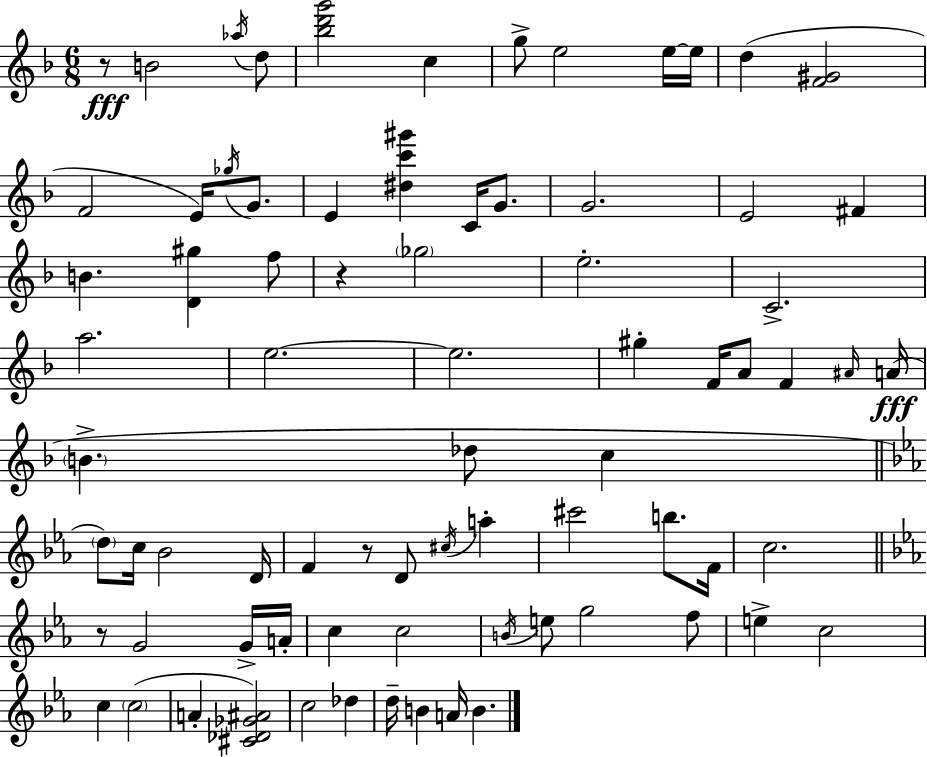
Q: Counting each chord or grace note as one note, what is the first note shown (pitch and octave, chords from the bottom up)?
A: B4